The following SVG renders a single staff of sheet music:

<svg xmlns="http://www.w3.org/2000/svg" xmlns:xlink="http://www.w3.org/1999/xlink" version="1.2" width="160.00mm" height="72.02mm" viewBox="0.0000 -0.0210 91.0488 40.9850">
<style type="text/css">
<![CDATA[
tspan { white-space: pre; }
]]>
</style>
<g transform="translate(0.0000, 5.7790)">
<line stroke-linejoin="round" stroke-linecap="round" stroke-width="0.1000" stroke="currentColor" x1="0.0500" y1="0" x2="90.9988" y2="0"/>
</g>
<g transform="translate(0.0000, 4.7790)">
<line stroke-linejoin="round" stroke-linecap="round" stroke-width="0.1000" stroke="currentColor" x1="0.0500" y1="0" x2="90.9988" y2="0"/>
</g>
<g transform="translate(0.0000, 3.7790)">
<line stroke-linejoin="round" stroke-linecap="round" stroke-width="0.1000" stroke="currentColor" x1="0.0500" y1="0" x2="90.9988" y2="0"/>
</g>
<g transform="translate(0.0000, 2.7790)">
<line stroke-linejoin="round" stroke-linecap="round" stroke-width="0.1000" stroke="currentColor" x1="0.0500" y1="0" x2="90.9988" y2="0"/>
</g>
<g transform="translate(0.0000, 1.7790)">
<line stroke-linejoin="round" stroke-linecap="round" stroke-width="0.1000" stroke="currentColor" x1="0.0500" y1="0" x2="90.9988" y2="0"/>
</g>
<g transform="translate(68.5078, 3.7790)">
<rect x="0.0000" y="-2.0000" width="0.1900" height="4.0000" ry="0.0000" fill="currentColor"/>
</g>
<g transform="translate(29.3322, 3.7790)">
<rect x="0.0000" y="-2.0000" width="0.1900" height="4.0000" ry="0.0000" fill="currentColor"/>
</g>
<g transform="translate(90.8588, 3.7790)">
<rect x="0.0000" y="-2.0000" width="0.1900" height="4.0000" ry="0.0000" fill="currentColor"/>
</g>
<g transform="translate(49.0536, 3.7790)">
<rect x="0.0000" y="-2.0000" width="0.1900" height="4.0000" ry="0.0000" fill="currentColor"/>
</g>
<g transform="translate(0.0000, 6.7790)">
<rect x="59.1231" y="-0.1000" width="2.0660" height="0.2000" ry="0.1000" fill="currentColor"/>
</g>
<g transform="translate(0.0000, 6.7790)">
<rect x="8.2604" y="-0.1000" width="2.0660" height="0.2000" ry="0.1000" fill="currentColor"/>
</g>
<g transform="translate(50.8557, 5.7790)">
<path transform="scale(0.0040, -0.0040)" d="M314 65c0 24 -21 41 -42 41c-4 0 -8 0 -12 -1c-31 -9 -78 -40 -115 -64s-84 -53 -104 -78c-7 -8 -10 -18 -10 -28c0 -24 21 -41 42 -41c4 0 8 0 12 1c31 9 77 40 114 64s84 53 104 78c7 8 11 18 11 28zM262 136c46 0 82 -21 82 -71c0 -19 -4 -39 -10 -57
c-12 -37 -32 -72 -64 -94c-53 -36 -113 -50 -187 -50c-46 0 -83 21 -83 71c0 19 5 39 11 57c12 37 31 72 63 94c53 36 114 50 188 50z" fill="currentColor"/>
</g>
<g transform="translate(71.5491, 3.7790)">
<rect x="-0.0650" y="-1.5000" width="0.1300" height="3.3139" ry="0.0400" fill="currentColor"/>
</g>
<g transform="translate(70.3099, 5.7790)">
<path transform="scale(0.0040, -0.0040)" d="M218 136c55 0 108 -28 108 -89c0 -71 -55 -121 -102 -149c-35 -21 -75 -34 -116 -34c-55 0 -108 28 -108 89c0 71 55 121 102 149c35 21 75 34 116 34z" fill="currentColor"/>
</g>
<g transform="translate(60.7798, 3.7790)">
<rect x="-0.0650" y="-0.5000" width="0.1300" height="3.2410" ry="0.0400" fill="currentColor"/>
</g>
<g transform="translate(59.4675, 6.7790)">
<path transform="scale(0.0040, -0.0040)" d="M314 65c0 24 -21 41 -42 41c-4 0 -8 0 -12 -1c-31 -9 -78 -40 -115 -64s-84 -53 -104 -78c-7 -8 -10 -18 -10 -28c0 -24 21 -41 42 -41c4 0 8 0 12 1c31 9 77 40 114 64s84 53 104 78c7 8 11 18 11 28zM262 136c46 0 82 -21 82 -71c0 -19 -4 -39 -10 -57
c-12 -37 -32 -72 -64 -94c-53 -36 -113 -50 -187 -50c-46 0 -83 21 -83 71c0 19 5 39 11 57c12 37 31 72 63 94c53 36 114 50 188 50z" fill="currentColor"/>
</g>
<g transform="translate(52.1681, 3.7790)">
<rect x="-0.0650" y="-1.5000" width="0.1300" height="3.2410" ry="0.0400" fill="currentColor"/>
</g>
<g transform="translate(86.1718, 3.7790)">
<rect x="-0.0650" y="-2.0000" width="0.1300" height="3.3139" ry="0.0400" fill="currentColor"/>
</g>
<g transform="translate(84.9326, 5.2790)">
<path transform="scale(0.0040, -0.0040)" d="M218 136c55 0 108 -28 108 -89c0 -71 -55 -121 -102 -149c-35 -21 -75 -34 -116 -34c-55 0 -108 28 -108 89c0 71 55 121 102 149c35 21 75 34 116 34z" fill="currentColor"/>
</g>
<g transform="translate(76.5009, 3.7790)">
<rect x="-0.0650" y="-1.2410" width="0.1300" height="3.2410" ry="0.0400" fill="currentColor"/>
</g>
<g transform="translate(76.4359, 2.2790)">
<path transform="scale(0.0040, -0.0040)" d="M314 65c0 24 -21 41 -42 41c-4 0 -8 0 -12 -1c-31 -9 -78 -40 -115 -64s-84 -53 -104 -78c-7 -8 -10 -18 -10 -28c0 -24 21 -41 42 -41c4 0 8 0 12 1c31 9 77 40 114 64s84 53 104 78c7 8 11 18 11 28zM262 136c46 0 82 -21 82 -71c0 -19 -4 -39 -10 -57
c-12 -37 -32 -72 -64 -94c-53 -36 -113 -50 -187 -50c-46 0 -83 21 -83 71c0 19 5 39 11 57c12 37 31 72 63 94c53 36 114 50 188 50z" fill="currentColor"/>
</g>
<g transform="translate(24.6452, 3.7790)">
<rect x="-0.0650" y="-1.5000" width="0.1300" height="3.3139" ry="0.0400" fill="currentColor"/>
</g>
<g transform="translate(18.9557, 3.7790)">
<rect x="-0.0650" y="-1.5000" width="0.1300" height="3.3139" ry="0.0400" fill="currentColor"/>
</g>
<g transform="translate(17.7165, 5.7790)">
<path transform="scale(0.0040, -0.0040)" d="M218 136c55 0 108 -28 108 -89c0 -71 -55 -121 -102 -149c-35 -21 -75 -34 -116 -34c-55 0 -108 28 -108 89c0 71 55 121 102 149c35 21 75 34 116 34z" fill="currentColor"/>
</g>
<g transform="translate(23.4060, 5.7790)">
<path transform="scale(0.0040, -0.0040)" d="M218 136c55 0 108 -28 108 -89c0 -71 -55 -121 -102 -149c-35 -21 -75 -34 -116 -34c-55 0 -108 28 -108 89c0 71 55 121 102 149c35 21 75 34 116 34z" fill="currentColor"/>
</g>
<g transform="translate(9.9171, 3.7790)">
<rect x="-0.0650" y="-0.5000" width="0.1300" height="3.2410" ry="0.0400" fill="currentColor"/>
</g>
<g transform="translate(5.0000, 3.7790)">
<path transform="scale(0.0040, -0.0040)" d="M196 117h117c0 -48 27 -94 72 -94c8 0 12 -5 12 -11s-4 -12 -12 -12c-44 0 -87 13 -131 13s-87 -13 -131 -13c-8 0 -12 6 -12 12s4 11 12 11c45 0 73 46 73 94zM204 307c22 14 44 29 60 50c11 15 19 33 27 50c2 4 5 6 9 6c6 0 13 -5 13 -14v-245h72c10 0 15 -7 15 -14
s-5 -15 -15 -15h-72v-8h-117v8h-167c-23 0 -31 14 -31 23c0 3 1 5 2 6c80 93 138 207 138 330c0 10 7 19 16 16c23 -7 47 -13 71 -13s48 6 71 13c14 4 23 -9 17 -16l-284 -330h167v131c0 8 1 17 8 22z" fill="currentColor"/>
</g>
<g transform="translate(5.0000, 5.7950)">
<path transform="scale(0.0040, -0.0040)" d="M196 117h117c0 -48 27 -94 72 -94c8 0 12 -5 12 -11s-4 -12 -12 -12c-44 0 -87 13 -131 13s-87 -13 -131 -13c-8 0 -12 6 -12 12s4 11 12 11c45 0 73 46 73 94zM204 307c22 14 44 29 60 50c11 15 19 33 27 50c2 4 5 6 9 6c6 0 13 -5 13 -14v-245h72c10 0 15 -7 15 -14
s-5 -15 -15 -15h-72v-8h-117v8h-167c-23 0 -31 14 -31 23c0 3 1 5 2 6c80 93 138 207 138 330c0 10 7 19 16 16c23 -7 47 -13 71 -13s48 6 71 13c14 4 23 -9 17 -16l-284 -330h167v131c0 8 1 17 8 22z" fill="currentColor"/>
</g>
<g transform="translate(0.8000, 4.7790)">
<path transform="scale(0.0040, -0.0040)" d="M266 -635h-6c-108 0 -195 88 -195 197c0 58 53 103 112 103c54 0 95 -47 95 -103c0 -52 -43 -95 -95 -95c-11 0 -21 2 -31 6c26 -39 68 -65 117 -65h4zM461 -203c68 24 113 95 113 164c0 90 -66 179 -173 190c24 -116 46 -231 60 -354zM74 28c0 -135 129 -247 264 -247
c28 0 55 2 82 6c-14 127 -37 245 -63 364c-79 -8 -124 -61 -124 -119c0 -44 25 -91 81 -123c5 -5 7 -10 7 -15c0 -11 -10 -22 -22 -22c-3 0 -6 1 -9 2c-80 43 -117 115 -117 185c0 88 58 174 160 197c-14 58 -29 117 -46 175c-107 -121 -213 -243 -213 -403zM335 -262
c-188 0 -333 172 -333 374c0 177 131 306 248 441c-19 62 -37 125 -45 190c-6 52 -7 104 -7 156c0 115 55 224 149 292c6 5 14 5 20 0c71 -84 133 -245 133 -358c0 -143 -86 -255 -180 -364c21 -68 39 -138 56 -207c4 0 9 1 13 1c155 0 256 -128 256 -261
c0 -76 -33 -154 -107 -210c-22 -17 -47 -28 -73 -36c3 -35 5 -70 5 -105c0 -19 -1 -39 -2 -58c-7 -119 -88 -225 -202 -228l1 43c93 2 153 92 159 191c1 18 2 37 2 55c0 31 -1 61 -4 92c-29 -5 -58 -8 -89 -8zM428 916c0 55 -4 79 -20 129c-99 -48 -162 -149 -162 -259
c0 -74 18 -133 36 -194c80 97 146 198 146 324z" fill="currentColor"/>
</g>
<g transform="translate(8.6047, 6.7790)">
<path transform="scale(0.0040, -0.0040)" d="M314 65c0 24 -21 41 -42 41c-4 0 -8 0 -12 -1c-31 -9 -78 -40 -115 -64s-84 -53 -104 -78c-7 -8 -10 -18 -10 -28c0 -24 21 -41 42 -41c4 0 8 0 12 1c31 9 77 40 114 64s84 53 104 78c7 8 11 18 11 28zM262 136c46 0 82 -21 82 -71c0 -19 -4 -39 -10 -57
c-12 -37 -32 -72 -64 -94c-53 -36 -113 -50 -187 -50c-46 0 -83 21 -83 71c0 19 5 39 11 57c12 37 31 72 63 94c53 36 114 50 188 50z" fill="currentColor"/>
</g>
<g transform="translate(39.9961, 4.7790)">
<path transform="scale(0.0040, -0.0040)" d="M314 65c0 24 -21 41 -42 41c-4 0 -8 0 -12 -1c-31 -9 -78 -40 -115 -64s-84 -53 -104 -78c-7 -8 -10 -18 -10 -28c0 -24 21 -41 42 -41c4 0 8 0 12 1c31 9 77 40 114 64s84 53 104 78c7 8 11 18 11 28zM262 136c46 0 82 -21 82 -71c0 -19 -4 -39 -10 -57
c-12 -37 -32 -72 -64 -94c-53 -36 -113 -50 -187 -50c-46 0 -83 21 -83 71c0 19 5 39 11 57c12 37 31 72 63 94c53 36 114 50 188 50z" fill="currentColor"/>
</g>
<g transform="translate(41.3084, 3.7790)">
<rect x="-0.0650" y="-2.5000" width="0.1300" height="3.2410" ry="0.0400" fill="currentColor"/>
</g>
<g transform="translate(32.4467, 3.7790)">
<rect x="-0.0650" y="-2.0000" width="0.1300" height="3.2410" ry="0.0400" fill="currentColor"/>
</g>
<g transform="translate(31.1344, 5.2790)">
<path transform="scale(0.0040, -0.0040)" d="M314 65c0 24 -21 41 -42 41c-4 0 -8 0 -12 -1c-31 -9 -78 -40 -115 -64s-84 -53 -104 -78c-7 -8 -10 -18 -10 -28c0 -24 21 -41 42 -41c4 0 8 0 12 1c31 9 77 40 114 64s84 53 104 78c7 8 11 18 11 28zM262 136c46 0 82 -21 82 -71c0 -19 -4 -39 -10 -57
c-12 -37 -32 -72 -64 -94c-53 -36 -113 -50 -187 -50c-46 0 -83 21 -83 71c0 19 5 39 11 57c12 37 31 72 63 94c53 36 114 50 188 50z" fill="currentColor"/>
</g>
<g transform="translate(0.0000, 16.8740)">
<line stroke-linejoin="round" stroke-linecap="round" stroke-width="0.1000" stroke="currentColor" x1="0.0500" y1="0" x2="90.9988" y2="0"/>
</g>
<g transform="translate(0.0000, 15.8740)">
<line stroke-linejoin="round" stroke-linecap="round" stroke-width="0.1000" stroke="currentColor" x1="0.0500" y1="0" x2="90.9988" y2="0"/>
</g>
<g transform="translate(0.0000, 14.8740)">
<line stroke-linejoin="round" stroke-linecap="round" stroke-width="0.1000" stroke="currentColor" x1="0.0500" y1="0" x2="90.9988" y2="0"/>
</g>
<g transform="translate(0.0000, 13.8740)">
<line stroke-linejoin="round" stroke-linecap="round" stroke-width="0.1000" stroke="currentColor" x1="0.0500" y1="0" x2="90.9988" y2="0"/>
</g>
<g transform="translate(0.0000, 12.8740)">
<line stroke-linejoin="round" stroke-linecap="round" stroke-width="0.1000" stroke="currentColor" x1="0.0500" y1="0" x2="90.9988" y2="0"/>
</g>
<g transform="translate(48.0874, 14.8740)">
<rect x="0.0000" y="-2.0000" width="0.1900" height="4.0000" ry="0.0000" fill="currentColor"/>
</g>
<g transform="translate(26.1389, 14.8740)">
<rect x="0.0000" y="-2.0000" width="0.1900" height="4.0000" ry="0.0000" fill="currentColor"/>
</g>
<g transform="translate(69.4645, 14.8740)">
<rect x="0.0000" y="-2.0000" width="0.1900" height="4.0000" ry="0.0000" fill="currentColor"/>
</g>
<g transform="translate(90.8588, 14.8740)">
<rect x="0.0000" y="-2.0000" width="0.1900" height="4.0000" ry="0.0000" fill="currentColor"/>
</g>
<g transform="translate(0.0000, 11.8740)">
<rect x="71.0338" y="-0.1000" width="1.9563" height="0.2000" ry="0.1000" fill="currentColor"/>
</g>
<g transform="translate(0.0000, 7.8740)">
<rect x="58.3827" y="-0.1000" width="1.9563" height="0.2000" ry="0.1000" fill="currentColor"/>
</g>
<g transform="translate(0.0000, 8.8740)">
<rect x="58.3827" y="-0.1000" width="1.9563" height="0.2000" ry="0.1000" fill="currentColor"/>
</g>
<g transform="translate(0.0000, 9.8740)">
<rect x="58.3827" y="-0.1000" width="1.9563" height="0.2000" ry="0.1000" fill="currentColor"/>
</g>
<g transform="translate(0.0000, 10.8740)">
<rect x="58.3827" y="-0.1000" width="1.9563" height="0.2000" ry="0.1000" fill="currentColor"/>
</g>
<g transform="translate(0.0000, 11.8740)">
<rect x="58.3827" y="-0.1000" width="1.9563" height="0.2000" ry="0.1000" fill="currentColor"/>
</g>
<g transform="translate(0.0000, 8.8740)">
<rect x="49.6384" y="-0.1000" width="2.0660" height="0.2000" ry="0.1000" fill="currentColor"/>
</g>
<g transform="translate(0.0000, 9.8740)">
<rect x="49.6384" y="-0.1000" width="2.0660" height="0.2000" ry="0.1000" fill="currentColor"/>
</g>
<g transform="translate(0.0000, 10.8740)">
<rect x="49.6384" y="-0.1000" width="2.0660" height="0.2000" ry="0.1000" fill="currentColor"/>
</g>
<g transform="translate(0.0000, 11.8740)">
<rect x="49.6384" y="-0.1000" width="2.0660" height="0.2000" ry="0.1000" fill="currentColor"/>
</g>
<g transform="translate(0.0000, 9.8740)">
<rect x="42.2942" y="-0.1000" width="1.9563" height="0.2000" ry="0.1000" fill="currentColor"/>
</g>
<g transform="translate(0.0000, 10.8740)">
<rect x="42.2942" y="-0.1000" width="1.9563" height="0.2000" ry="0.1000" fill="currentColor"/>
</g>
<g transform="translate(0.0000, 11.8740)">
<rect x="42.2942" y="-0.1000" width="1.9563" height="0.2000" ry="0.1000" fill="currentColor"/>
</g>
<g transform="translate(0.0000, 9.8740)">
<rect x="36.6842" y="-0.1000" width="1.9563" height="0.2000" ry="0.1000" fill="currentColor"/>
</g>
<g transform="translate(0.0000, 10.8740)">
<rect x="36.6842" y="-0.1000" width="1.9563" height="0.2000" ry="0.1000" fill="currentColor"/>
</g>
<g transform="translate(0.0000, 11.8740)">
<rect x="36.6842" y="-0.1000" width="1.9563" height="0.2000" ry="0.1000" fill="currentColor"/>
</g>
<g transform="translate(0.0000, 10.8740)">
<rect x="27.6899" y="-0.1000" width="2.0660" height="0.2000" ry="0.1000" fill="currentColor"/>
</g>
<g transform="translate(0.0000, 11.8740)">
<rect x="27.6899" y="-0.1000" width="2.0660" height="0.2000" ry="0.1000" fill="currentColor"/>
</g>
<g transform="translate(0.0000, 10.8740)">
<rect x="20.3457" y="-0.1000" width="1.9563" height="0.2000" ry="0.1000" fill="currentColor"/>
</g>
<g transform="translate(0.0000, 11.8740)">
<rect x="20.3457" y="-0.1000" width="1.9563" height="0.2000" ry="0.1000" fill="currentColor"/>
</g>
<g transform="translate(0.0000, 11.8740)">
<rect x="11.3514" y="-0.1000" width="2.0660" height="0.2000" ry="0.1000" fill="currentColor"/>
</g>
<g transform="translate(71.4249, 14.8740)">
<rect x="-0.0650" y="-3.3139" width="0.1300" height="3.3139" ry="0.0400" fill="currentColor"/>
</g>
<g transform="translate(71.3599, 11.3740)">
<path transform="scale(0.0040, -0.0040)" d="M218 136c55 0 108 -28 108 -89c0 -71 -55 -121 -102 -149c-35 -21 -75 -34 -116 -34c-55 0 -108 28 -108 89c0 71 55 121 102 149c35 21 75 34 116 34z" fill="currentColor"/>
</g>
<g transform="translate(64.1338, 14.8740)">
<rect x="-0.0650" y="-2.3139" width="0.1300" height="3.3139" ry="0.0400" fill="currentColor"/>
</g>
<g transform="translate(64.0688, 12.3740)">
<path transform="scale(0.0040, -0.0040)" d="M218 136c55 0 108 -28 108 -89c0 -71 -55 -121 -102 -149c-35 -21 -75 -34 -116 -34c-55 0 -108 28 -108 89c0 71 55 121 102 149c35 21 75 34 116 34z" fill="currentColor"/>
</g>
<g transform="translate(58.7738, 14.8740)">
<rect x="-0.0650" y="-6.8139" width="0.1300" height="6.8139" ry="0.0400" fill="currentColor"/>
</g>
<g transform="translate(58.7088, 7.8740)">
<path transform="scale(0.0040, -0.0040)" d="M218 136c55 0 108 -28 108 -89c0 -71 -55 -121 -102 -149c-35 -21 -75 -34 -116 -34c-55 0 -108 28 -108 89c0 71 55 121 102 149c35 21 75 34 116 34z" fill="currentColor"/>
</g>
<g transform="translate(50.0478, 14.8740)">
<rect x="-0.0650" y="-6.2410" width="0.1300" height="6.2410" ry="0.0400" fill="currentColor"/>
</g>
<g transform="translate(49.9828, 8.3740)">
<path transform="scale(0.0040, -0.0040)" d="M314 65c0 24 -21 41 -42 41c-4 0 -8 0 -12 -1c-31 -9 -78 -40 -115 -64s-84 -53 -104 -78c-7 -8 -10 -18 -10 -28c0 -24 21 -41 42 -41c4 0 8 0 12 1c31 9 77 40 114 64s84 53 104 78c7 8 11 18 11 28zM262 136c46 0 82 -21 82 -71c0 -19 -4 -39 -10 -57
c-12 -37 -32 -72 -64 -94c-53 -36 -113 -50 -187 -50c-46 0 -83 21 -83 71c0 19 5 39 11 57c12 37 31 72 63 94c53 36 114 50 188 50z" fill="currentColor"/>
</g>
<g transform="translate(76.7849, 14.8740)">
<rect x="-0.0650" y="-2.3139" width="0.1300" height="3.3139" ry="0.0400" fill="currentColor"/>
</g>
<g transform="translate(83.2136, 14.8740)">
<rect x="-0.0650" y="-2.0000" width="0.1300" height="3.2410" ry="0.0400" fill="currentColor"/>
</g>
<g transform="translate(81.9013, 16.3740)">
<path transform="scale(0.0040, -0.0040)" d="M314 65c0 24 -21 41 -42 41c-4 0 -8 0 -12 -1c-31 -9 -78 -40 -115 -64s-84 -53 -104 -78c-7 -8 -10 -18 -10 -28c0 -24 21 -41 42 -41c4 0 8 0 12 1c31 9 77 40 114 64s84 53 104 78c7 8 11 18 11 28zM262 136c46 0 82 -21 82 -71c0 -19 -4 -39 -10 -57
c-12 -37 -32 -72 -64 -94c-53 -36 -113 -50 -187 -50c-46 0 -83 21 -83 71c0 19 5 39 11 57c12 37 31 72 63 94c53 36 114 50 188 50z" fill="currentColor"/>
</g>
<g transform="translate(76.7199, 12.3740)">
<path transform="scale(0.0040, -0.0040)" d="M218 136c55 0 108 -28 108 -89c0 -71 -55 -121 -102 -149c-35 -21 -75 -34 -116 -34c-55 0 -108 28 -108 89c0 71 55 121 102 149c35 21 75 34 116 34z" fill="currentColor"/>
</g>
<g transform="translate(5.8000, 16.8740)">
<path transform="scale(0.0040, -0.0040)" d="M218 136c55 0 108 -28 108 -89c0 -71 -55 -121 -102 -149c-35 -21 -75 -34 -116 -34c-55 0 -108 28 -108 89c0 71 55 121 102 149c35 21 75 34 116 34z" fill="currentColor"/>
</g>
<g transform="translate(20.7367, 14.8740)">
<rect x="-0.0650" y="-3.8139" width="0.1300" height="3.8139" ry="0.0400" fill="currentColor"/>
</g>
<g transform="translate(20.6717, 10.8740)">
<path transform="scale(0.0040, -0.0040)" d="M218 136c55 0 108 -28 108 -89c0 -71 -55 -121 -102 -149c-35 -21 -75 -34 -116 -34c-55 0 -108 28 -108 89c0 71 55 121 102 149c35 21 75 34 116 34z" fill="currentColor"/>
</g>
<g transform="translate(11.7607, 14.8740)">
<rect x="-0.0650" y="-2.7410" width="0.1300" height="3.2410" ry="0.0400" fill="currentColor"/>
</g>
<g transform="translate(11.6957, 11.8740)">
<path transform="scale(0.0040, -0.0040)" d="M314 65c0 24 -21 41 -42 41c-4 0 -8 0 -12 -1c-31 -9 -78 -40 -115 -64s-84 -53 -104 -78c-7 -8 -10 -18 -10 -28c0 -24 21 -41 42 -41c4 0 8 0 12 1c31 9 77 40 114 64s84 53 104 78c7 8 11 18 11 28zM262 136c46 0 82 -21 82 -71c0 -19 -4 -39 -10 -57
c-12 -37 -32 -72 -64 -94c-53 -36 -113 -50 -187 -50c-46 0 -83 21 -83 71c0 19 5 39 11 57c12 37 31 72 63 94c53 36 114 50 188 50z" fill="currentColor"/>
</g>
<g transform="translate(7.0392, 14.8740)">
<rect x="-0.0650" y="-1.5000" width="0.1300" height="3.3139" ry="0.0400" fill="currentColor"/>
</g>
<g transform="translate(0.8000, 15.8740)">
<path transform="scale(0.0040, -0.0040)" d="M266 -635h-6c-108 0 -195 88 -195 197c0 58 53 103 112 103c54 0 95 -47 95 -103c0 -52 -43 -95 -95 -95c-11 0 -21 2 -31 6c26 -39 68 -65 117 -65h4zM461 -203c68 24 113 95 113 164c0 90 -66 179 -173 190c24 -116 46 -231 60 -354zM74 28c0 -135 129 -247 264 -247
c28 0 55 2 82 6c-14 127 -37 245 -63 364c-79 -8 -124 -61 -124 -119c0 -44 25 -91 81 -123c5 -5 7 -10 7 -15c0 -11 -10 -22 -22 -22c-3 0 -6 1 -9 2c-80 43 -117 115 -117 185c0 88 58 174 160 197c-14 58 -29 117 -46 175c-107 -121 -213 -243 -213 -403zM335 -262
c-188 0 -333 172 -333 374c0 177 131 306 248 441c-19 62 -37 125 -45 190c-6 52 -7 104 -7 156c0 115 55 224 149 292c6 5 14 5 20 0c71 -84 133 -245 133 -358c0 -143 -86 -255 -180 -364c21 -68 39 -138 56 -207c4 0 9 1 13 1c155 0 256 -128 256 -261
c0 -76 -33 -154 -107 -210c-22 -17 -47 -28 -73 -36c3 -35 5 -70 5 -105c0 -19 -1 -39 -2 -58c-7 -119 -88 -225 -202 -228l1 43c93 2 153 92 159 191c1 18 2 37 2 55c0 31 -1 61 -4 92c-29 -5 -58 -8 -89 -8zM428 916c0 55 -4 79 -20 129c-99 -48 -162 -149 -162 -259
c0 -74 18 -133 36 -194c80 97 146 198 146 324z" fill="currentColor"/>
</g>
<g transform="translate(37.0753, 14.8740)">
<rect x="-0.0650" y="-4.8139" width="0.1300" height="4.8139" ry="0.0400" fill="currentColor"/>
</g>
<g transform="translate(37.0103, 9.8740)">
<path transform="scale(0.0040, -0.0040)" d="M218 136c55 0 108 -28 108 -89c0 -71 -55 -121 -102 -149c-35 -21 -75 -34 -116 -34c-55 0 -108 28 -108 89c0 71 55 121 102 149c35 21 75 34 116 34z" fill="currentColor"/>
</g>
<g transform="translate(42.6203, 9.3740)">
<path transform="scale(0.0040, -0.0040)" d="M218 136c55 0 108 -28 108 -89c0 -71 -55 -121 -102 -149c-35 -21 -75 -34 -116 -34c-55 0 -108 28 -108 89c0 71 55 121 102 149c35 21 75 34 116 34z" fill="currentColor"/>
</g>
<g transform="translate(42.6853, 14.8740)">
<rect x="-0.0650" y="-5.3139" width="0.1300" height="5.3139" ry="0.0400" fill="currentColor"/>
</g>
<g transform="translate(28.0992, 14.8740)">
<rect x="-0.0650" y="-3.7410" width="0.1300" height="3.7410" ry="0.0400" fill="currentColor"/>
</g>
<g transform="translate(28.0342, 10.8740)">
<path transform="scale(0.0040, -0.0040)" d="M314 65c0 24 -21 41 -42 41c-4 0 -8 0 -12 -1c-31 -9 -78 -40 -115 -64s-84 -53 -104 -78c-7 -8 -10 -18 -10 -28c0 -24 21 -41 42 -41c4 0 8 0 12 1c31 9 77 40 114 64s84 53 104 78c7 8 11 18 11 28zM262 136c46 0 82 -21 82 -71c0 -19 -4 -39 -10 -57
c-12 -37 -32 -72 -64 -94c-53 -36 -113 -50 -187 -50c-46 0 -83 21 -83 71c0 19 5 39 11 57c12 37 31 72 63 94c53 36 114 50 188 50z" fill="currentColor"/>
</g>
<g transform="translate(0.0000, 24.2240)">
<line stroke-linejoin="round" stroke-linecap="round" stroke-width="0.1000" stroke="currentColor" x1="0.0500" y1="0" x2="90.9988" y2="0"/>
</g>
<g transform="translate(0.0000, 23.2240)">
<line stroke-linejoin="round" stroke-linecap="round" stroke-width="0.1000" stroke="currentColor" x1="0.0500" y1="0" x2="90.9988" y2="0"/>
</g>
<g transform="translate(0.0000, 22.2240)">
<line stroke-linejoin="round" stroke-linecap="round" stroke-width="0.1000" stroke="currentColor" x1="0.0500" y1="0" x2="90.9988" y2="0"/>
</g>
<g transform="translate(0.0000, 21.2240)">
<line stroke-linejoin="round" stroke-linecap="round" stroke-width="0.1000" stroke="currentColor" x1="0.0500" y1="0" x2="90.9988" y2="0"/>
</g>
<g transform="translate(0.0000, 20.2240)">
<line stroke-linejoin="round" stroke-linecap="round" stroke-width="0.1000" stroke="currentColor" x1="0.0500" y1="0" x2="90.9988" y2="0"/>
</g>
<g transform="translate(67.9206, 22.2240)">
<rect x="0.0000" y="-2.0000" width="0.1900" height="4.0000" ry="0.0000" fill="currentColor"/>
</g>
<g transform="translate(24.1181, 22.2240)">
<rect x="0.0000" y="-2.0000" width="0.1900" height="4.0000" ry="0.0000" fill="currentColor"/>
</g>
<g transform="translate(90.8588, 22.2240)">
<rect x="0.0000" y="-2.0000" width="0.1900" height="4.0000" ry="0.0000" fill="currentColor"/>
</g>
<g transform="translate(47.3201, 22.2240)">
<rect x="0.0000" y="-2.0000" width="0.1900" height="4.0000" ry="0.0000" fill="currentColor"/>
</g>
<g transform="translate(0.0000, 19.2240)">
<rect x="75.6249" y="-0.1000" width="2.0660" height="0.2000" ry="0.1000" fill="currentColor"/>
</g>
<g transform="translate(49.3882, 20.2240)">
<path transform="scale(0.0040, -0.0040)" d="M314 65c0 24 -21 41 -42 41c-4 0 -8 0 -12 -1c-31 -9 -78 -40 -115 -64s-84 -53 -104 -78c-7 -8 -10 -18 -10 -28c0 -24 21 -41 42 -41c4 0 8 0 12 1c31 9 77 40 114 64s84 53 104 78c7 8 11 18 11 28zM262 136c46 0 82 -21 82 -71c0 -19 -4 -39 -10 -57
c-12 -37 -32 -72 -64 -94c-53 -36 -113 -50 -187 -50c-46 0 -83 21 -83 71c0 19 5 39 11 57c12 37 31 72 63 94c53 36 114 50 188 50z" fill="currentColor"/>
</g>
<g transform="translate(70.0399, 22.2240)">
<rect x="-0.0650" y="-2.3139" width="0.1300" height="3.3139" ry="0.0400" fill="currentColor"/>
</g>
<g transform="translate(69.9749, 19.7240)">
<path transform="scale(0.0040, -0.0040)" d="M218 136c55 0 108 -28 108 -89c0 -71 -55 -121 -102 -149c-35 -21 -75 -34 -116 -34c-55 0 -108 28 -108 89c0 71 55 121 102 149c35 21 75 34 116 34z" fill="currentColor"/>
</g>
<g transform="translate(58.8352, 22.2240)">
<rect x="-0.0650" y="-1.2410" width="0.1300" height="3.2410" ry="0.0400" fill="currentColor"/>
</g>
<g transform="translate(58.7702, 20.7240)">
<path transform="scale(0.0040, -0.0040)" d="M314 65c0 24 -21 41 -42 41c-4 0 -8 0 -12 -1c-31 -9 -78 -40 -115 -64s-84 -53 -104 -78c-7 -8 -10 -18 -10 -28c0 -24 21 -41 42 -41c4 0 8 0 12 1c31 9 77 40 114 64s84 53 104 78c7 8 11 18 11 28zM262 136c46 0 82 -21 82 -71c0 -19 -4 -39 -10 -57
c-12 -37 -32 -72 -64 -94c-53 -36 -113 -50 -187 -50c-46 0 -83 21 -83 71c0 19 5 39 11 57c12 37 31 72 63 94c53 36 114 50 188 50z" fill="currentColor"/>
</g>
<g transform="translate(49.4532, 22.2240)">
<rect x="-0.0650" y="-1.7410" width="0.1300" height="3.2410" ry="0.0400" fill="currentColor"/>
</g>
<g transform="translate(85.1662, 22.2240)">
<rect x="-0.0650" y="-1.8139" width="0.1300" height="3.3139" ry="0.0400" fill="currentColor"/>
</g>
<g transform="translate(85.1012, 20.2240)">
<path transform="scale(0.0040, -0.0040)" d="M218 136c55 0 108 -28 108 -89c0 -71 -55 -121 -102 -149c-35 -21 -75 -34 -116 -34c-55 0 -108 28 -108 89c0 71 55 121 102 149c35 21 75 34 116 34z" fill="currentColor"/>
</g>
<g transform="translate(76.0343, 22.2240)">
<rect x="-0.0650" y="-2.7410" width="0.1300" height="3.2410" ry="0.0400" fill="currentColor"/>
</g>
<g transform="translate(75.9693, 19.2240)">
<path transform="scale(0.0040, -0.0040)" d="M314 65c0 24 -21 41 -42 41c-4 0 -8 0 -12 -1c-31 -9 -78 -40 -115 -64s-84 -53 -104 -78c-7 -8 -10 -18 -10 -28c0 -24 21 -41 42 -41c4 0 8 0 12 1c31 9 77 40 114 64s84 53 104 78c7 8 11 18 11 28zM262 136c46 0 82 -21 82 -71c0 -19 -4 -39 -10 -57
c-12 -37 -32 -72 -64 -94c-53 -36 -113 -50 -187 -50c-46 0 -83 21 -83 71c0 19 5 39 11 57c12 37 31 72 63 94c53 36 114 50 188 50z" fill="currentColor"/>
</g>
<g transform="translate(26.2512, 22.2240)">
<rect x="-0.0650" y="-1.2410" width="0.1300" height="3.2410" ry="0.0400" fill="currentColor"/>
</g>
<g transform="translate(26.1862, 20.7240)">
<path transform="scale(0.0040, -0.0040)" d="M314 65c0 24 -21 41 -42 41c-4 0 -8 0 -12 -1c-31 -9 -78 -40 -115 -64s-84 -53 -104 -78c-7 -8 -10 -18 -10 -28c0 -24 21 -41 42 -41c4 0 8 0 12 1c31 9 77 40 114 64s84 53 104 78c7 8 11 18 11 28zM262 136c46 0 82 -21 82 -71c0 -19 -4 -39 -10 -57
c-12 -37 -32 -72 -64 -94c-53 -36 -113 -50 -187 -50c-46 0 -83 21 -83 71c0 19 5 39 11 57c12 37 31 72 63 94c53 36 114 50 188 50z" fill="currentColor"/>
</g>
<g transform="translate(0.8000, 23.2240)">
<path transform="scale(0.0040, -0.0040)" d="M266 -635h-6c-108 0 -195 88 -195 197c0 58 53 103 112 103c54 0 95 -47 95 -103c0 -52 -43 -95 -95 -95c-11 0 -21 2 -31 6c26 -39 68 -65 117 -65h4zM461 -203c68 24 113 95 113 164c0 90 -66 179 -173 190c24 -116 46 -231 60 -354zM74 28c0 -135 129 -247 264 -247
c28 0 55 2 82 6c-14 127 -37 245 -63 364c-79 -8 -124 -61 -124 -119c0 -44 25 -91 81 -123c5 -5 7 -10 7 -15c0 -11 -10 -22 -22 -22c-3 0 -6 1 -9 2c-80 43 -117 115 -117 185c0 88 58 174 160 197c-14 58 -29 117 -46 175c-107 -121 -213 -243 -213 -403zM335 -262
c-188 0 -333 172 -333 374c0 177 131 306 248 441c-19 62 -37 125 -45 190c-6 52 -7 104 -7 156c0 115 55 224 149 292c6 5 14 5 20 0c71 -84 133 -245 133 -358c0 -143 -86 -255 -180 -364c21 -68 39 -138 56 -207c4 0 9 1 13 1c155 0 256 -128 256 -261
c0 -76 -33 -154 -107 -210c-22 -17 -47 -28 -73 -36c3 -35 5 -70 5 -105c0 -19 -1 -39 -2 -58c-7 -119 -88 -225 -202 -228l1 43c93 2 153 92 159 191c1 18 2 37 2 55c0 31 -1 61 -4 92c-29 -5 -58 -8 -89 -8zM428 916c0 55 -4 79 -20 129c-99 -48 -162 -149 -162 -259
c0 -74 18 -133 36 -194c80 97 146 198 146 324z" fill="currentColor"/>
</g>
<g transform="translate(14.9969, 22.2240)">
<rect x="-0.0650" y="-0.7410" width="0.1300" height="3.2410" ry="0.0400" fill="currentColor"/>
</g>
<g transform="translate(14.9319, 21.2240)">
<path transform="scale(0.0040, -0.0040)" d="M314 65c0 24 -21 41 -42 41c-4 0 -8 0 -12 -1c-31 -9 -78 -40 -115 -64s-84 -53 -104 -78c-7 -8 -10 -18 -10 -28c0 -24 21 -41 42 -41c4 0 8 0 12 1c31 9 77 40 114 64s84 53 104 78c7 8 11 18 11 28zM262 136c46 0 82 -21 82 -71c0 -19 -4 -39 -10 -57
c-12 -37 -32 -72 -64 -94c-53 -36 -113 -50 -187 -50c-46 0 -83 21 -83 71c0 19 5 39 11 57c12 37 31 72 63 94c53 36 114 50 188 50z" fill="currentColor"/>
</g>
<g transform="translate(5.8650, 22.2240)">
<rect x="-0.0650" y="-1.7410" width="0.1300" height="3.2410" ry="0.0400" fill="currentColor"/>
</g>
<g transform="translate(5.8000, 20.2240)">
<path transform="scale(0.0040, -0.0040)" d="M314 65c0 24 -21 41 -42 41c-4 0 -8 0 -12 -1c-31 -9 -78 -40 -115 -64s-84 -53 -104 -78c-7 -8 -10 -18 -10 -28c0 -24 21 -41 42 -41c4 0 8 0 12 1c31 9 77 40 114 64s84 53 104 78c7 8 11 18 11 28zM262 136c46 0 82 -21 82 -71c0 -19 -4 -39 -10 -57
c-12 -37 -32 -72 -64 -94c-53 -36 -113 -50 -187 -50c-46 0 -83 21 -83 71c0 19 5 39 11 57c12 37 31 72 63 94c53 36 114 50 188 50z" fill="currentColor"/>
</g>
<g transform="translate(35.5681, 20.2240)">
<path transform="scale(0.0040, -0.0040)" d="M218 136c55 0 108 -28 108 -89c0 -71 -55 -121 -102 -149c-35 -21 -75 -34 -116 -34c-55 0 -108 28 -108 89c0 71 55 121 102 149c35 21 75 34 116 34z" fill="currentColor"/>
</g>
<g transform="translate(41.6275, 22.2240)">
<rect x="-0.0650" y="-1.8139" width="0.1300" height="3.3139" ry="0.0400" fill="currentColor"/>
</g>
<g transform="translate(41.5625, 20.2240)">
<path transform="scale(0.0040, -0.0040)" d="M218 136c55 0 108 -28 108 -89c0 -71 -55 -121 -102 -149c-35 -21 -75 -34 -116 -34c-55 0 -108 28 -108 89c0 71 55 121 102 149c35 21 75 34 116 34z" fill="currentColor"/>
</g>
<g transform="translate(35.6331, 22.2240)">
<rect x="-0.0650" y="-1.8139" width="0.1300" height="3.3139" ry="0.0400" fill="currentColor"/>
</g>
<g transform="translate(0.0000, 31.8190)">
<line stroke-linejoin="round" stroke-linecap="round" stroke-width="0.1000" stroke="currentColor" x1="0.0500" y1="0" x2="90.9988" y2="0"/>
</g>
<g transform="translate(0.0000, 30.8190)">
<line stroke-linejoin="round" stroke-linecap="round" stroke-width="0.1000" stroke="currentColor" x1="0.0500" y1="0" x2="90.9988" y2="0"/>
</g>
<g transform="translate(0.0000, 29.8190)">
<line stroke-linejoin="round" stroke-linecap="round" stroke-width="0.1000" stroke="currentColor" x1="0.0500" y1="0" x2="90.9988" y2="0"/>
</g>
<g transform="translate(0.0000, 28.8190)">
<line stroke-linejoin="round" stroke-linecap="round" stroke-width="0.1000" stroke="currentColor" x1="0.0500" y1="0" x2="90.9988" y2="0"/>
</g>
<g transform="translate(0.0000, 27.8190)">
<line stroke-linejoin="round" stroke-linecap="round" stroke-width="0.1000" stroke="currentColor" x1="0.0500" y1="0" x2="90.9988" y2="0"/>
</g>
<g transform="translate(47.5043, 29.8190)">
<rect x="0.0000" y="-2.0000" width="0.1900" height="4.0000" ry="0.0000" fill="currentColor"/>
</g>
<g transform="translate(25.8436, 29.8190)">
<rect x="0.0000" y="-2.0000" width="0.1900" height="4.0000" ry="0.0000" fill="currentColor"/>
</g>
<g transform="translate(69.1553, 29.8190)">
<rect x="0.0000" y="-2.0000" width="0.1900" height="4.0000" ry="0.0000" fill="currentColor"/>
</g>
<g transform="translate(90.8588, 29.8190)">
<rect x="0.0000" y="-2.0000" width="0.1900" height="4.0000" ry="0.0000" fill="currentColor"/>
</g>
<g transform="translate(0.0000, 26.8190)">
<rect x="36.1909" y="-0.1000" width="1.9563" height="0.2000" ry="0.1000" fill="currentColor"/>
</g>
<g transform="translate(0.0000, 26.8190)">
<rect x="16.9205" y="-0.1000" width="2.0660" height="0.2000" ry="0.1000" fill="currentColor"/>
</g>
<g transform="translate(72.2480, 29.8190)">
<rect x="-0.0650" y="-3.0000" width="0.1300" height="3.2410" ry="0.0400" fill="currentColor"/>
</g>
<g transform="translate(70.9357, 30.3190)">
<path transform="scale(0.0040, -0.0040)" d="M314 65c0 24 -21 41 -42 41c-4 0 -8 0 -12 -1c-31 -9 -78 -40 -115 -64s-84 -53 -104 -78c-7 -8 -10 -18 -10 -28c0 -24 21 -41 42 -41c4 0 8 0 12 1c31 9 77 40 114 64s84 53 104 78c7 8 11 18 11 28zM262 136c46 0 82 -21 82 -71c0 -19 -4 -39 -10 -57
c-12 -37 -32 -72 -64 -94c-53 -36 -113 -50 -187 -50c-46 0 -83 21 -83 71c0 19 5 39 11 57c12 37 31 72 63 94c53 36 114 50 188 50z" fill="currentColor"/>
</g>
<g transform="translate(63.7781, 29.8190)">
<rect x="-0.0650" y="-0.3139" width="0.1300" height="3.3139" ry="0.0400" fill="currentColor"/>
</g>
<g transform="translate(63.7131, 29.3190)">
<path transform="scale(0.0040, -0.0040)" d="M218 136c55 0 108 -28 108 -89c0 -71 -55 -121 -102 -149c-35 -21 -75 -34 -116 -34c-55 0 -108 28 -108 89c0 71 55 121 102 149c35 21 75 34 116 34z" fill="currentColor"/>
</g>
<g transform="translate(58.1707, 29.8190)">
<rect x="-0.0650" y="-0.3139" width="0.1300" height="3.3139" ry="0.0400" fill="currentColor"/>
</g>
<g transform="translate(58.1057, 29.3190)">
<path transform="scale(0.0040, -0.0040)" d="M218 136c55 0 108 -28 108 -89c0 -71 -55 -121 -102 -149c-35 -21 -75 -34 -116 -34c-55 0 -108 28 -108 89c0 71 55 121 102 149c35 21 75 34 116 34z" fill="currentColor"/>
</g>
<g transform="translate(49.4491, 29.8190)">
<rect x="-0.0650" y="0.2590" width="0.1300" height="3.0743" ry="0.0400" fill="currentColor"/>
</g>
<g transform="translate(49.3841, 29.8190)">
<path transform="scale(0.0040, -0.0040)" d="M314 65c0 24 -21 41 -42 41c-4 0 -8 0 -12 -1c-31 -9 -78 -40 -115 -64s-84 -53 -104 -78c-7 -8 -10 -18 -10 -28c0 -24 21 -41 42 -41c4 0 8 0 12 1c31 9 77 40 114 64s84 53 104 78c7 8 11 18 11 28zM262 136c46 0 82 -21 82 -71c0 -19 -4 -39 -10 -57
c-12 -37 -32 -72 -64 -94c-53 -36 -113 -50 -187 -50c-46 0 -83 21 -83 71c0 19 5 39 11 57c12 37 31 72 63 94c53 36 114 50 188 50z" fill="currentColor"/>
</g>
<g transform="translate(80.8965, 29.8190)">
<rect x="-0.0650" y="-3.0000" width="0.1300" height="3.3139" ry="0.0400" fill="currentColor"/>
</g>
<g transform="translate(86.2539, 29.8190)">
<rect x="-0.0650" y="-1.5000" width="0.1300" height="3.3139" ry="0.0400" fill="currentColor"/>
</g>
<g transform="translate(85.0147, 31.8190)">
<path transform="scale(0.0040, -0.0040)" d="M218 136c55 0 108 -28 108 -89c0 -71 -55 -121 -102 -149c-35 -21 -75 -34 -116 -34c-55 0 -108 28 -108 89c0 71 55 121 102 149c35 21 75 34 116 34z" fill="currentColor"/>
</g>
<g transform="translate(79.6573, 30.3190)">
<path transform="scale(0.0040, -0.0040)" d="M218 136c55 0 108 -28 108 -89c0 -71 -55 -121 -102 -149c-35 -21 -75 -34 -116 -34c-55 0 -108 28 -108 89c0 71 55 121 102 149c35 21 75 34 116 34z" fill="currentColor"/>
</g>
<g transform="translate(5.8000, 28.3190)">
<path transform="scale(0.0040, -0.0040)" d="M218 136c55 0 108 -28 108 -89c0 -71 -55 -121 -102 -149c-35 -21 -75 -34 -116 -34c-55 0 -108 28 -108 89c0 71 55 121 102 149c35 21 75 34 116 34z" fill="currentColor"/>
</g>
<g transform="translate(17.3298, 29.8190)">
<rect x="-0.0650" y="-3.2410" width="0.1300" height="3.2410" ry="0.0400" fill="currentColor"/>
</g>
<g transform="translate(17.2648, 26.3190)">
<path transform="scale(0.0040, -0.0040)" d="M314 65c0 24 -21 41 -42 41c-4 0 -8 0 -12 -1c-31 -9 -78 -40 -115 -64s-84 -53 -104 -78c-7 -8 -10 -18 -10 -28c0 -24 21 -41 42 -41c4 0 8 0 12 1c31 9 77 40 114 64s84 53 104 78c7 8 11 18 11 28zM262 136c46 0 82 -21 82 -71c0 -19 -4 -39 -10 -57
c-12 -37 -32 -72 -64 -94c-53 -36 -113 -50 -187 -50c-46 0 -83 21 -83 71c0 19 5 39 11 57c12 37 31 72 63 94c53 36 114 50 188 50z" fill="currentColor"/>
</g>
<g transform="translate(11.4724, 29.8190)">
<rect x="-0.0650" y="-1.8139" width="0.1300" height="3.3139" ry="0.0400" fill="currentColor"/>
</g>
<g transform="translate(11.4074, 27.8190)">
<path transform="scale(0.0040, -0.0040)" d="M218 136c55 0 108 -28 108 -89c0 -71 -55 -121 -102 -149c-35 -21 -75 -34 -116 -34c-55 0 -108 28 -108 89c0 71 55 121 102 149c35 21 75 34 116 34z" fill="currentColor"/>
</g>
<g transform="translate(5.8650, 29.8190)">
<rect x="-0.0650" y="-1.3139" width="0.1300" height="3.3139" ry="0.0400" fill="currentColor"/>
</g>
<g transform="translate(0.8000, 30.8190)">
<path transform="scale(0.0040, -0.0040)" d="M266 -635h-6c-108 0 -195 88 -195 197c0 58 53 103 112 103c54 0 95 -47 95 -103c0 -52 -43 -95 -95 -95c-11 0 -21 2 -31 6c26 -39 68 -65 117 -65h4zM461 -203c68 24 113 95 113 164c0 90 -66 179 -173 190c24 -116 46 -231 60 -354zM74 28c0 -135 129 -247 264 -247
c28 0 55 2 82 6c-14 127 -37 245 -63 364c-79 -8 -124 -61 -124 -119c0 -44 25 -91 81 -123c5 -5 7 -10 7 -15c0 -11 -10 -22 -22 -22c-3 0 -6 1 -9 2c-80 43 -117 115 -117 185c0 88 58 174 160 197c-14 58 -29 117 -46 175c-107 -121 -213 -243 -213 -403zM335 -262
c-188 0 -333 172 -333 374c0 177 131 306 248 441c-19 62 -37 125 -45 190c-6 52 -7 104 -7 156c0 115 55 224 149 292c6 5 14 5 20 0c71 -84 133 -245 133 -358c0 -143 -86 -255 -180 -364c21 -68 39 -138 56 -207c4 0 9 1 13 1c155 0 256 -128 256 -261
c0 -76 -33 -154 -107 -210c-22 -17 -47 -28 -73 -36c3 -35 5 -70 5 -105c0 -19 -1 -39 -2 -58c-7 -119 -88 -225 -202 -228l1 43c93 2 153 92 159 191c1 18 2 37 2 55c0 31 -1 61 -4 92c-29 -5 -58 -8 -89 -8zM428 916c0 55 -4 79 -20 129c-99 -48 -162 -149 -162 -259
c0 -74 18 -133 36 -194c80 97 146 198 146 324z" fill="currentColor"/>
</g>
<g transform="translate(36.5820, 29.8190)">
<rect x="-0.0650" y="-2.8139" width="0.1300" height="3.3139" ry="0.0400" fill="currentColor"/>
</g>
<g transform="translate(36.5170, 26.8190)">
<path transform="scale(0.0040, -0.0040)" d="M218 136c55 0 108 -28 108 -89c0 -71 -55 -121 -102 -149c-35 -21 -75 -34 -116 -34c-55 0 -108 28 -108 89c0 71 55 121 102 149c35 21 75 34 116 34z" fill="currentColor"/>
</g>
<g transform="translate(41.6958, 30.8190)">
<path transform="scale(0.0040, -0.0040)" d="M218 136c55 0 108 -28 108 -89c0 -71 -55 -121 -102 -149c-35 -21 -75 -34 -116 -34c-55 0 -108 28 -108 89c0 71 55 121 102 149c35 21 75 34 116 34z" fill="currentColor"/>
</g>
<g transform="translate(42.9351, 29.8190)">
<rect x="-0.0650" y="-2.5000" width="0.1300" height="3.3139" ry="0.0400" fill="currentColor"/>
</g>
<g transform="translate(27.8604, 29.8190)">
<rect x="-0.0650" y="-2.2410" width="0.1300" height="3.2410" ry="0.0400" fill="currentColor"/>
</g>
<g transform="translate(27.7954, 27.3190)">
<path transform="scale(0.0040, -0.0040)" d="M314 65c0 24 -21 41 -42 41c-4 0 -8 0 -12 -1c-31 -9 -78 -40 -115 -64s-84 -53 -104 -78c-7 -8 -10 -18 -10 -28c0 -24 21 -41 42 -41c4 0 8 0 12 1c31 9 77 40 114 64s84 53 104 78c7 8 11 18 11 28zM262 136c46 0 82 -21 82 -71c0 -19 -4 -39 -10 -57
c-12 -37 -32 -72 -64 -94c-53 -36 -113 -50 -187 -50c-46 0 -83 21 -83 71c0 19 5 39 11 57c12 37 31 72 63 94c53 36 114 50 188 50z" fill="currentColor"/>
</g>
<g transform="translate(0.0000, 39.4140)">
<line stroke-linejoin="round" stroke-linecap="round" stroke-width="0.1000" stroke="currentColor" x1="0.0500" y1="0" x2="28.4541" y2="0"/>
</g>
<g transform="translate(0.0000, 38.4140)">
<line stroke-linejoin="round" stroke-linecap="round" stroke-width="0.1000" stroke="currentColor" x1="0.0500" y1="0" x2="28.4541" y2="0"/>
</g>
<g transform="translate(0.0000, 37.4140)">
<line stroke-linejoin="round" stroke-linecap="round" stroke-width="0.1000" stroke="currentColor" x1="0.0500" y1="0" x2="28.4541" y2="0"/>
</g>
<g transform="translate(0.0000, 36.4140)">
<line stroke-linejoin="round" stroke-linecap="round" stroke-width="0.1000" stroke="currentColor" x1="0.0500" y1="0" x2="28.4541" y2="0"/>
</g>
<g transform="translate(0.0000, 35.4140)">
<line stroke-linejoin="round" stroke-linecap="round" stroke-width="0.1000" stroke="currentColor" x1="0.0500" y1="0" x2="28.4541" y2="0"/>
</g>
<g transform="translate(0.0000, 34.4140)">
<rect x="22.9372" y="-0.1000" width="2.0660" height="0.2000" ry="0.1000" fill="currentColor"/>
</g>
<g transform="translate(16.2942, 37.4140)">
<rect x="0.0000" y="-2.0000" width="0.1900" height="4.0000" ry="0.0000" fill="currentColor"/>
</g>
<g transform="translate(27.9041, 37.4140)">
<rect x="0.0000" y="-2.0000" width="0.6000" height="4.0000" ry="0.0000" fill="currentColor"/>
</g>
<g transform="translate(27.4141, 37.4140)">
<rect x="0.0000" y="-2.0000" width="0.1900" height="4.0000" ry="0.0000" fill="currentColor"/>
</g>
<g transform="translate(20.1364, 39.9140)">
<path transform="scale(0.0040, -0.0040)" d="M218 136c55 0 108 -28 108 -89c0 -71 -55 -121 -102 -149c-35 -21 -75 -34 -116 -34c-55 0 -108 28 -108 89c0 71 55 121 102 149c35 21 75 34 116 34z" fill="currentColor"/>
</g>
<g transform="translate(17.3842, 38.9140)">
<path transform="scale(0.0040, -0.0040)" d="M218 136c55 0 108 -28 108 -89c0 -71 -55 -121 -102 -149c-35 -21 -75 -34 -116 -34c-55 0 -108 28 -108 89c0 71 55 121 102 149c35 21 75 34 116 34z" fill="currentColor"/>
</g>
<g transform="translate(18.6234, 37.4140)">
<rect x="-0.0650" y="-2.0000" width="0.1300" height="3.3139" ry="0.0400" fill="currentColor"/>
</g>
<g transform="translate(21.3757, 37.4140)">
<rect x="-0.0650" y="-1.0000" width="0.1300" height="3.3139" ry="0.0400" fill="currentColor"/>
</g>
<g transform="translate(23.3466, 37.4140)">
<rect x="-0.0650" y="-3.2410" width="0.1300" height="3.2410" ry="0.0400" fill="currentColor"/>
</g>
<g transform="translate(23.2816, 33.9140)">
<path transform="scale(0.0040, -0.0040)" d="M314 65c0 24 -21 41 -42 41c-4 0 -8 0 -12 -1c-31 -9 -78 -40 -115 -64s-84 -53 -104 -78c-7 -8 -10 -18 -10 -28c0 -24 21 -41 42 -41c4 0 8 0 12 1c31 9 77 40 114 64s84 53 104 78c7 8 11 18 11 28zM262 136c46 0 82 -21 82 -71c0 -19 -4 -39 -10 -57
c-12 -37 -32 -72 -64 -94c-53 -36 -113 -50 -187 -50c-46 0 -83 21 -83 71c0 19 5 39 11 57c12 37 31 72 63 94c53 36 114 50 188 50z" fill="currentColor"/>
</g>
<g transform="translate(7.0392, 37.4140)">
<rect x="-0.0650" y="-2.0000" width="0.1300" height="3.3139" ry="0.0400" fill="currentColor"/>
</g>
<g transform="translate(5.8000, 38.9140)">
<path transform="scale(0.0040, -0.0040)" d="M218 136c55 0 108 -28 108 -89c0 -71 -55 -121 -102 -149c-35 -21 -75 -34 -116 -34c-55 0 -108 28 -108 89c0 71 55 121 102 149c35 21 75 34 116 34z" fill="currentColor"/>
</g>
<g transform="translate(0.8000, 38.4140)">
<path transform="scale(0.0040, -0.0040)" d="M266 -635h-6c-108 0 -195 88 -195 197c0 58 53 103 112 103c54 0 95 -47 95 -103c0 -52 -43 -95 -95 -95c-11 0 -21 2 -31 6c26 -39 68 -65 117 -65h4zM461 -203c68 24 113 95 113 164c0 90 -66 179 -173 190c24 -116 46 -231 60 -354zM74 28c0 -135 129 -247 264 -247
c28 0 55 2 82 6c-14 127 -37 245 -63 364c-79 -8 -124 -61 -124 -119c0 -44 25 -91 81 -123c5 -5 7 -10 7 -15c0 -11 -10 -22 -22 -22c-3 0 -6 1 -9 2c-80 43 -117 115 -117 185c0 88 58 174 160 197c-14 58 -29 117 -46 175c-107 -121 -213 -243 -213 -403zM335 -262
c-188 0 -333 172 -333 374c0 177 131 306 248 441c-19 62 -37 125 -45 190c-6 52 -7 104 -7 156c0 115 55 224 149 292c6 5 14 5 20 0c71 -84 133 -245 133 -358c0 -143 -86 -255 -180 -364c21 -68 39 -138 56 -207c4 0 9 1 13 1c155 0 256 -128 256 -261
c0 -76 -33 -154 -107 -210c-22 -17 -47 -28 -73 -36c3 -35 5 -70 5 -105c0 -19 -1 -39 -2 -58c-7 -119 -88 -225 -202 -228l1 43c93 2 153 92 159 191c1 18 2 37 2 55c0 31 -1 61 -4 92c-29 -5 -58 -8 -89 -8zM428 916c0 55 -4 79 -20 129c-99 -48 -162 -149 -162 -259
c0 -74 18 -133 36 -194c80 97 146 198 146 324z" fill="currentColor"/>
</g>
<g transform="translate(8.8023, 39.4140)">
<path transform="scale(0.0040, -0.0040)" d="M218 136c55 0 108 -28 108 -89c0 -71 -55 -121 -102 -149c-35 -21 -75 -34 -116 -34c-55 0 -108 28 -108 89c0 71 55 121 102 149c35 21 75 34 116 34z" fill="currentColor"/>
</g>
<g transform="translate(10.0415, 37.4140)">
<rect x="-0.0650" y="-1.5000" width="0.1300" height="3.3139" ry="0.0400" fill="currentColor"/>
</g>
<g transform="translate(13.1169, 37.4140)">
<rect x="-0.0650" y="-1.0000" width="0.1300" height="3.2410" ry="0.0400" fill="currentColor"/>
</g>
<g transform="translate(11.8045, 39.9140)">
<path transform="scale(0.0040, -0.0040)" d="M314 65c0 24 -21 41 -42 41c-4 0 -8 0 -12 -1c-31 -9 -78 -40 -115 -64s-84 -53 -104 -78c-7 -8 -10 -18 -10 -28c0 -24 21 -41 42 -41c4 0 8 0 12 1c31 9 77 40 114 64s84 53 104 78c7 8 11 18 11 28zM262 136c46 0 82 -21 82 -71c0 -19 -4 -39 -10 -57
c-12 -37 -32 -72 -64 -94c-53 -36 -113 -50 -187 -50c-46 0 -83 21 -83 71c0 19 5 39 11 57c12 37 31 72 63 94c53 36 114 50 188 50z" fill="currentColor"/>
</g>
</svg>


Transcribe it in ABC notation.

X:1
T:
M:4/4
L:1/8
K:C
C4 E2 E2 | F4 G4 | E4 C4 | E2 e4 F2 |
E2 a4 c'2 | c'4 e'2 f'2 | a'4 b'2 g2 | b2 g2 F4 |
f4 d4 | e4 f2 f2 | f4 e4 | g2 a4 f2 |
e2 f2 b4 | g4 a2 G2 | B4 c2 c2 | A4 A2 E2 |
F2 E2 D4 | F2 D2 b4 |]